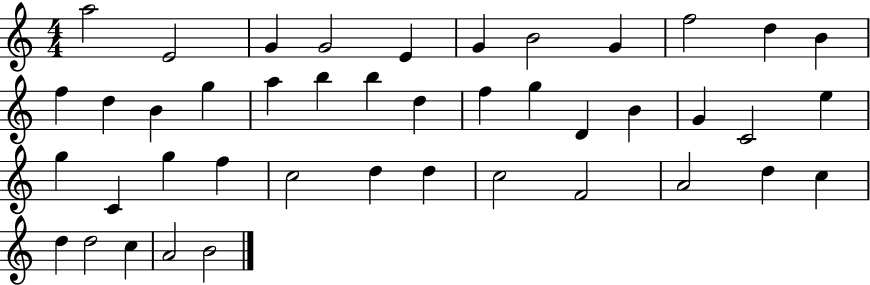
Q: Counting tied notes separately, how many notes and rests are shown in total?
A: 43